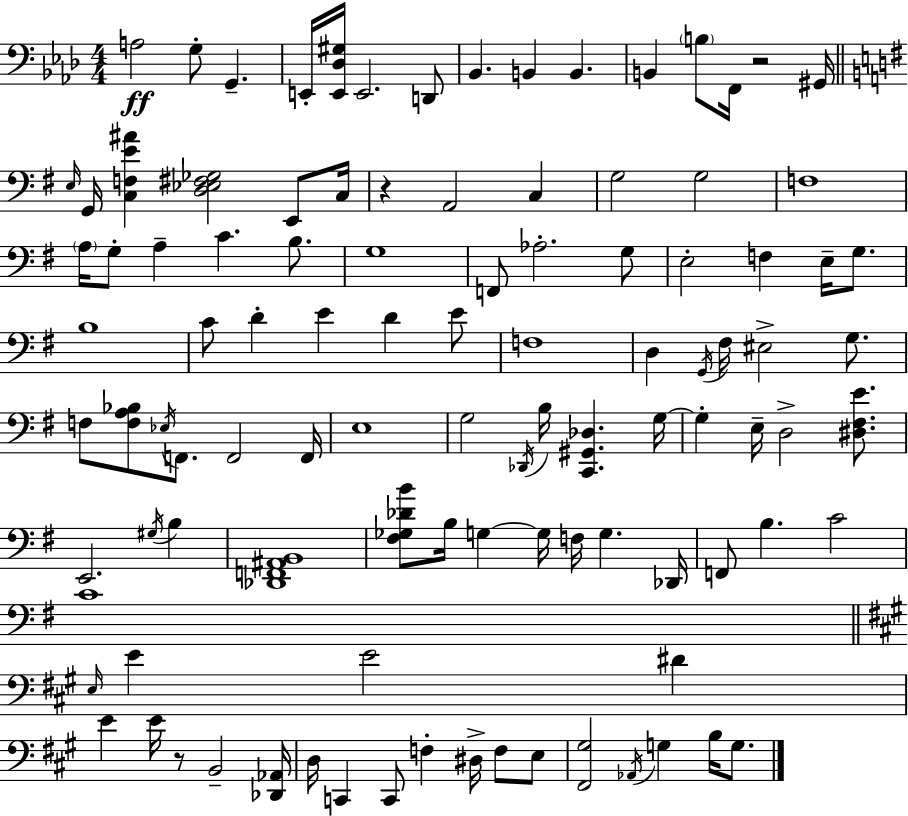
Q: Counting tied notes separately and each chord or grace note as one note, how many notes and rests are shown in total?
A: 104